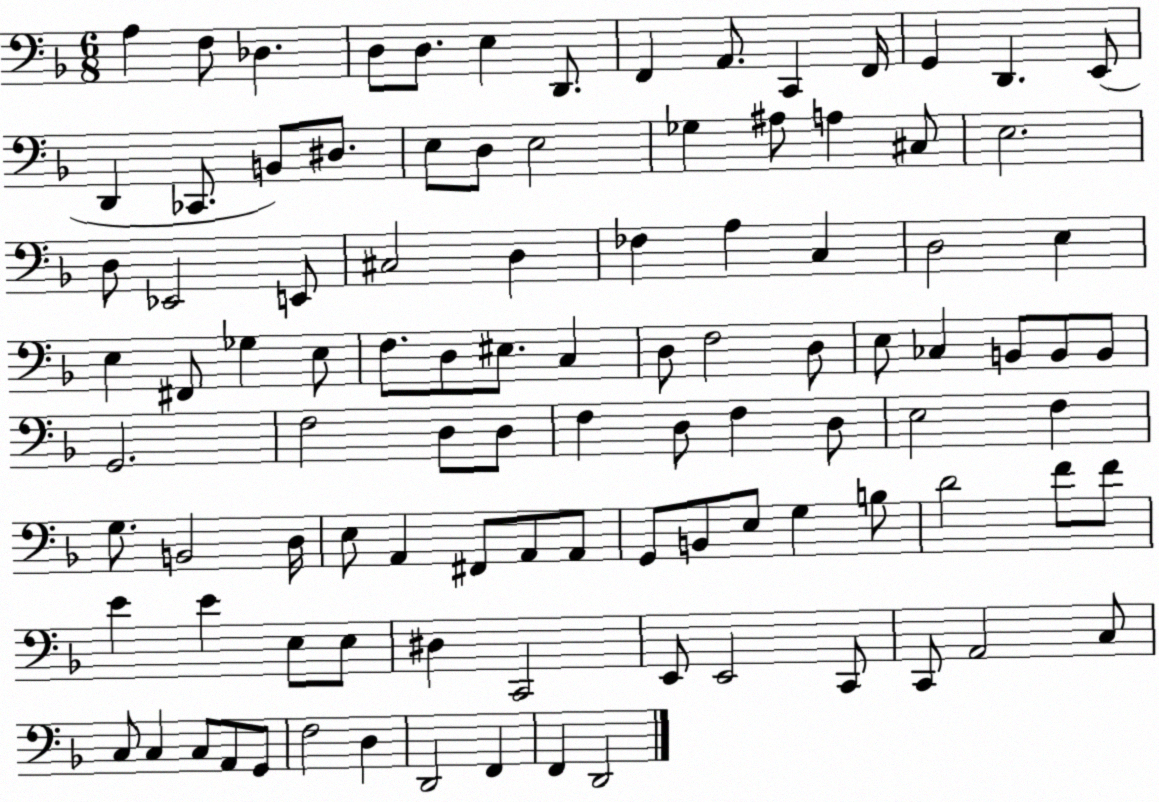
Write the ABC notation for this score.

X:1
T:
M:6/8
L:1/8
K:F clef=bass
A,2 F, _D,3 | D, D,3/2 E,2 D,,3/2 | F,,2 A,,3/2 C,,2 F,,/2 | G,,2 D,,3 (E,, |
D,,2 _C,,3/2 =B,,) ^D,3/2 | E, D, E,4 | _G,2 ^A, =A,2 ^C, | E,6 |
D, _E,,4 =E,, | ^C,4 D,2 | _F,2 A,2 C,2 | D,4 E,2 |
E,2 ^F,, _G,2 E, | F,3/2 D, ^E,3/2 C,2 | D, F,4 D, | E, _C,2 =B,, =B,, =B,, |
G,,6 | F,4 D, D, | F,2 D, F,2 D, | E,4 F,2 |
G,3/2 =B,,4 D,/2 | E, A,,2 ^F,, A,, A,, | G,, =B,, E, G,2 =B, | D4 F F |
E2 E2 E, E, | ^D,2 C,,4 | E,, E,,4 C,, | C,, A,,4 C, |
C, C,2 C, A,, G,, | F,4 D,2 | D,,4 F,,2 | F,,2 D,,4 |]